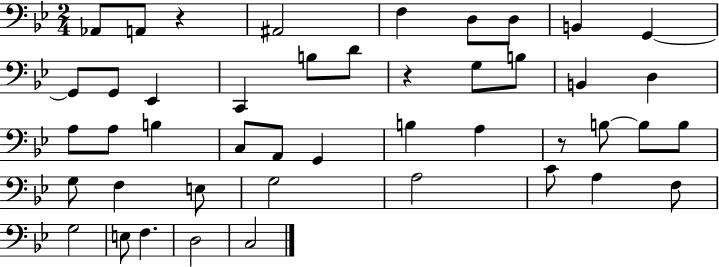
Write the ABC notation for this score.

X:1
T:
M:2/4
L:1/8
K:Bb clef=bass
_A,, =A,, z2 | ^A,,4 | F,2 D, D, | =B,,2 G,,2- |
G,, G,, E,,2 | C,,2 =B, D | z2 G, =B, | =B,,2 D,2 |
A, A, =B,2 | C, A,, G,,2 | =B,2 A,2 | z =B,- =B, =B, |
G, F,2 =E, | G,4 | A,4 | C A,2 F, |
G,4 | =E, F,3 | D,4 | C,4 |]